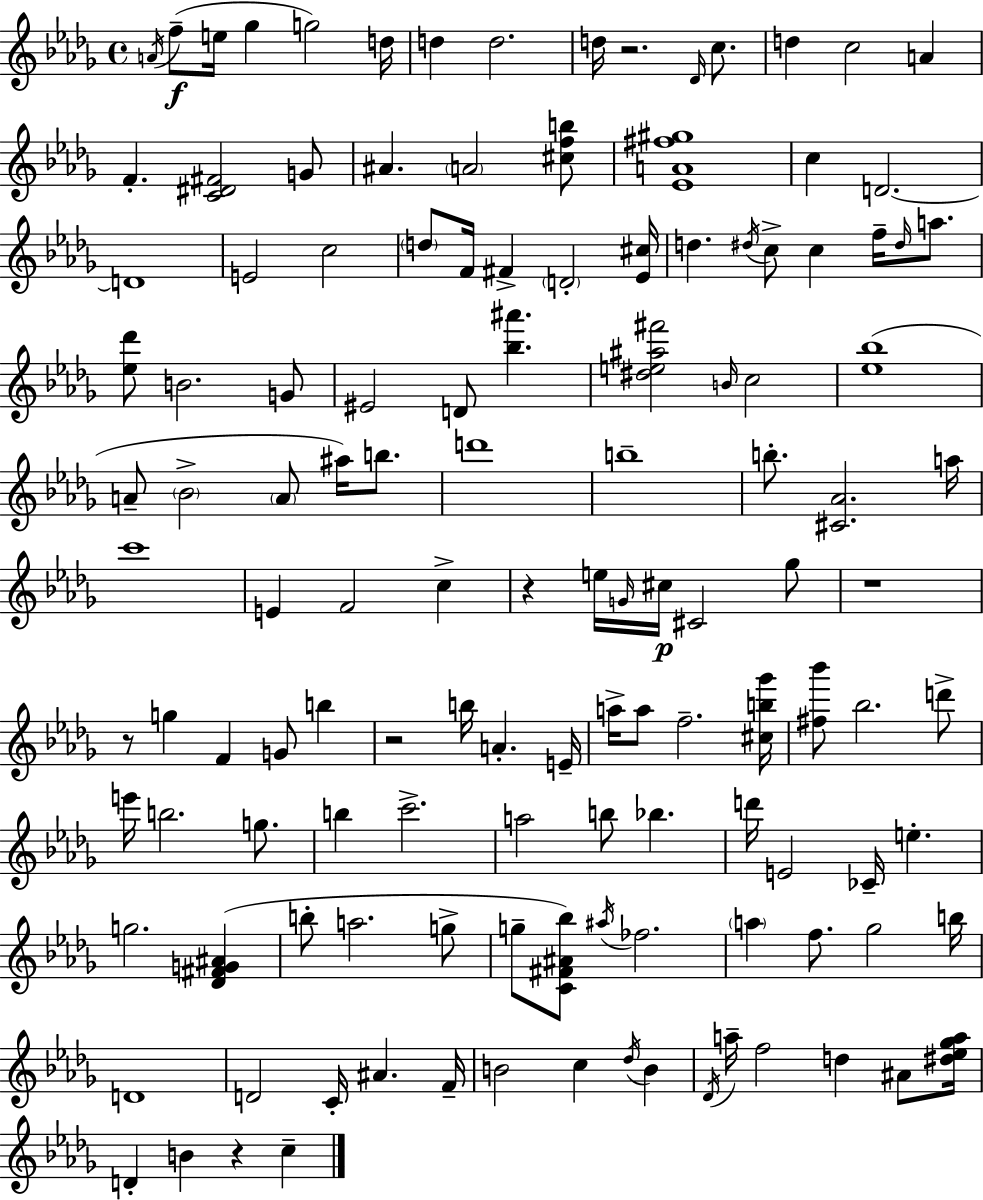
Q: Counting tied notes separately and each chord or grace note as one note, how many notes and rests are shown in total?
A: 130